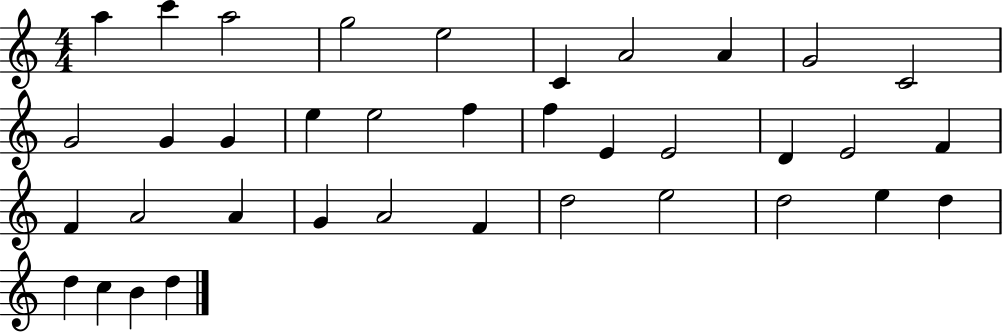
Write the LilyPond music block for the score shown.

{
  \clef treble
  \numericTimeSignature
  \time 4/4
  \key c \major
  a''4 c'''4 a''2 | g''2 e''2 | c'4 a'2 a'4 | g'2 c'2 | \break g'2 g'4 g'4 | e''4 e''2 f''4 | f''4 e'4 e'2 | d'4 e'2 f'4 | \break f'4 a'2 a'4 | g'4 a'2 f'4 | d''2 e''2 | d''2 e''4 d''4 | \break d''4 c''4 b'4 d''4 | \bar "|."
}